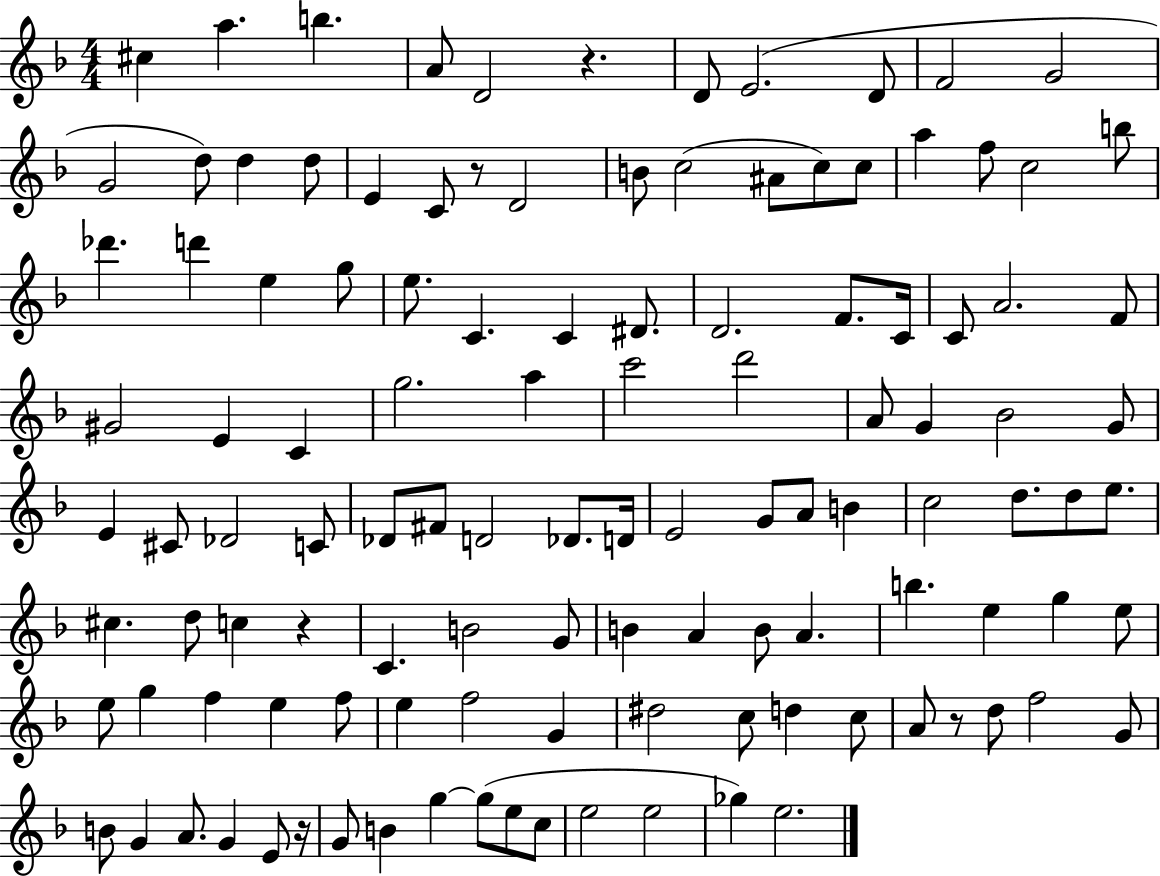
C#5/q A5/q. B5/q. A4/e D4/h R/q. D4/e E4/h. D4/e F4/h G4/h G4/h D5/e D5/q D5/e E4/q C4/e R/e D4/h B4/e C5/h A#4/e C5/e C5/e A5/q F5/e C5/h B5/e Db6/q. D6/q E5/q G5/e E5/e. C4/q. C4/q D#4/e. D4/h. F4/e. C4/s C4/e A4/h. F4/e G#4/h E4/q C4/q G5/h. A5/q C6/h D6/h A4/e G4/q Bb4/h G4/e E4/q C#4/e Db4/h C4/e Db4/e F#4/e D4/h Db4/e. D4/s E4/h G4/e A4/e B4/q C5/h D5/e. D5/e E5/e. C#5/q. D5/e C5/q R/q C4/q. B4/h G4/e B4/q A4/q B4/e A4/q. B5/q. E5/q G5/q E5/e E5/e G5/q F5/q E5/q F5/e E5/q F5/h G4/q D#5/h C5/e D5/q C5/e A4/e R/e D5/e F5/h G4/e B4/e G4/q A4/e. G4/q E4/e R/s G4/e B4/q G5/q G5/e E5/e C5/e E5/h E5/h Gb5/q E5/h.